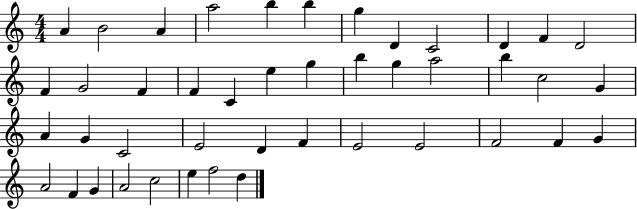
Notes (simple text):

A4/q B4/h A4/q A5/h B5/q B5/q G5/q D4/q C4/h D4/q F4/q D4/h F4/q G4/h F4/q F4/q C4/q E5/q G5/q B5/q G5/q A5/h B5/q C5/h G4/q A4/q G4/q C4/h E4/h D4/q F4/q E4/h E4/h F4/h F4/q G4/q A4/h F4/q G4/q A4/h C5/h E5/q F5/h D5/q